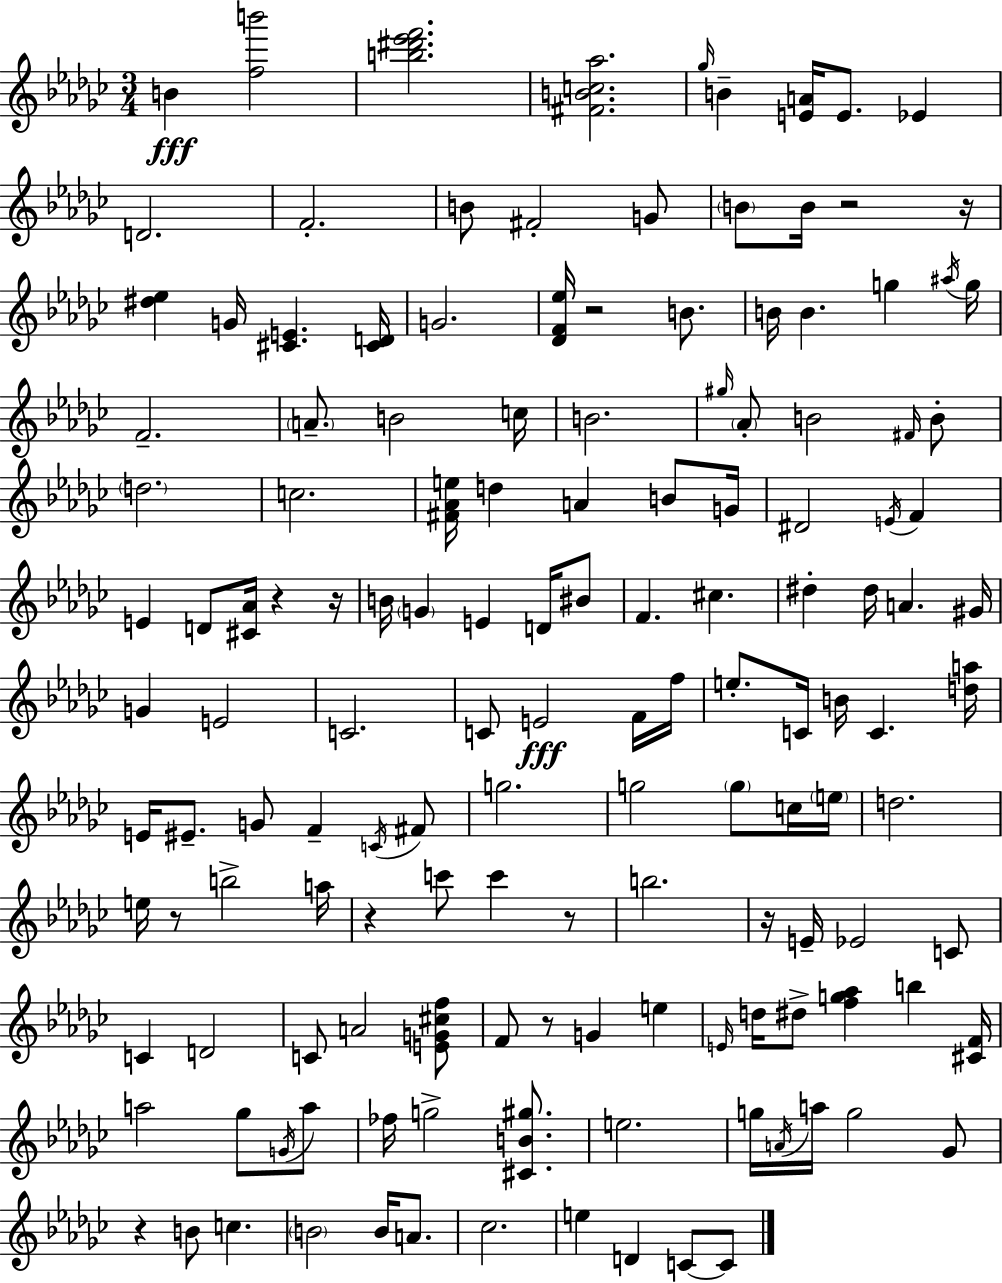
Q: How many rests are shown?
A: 11